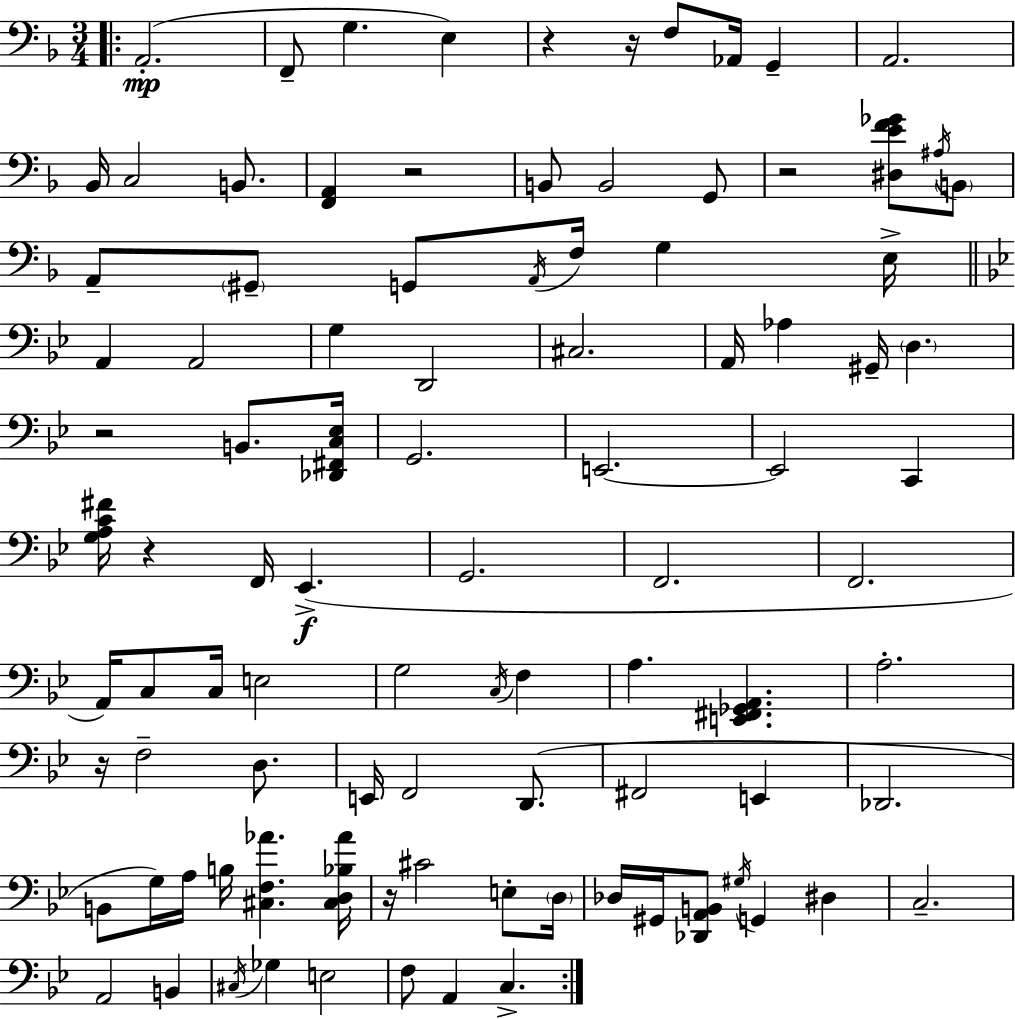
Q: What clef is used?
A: bass